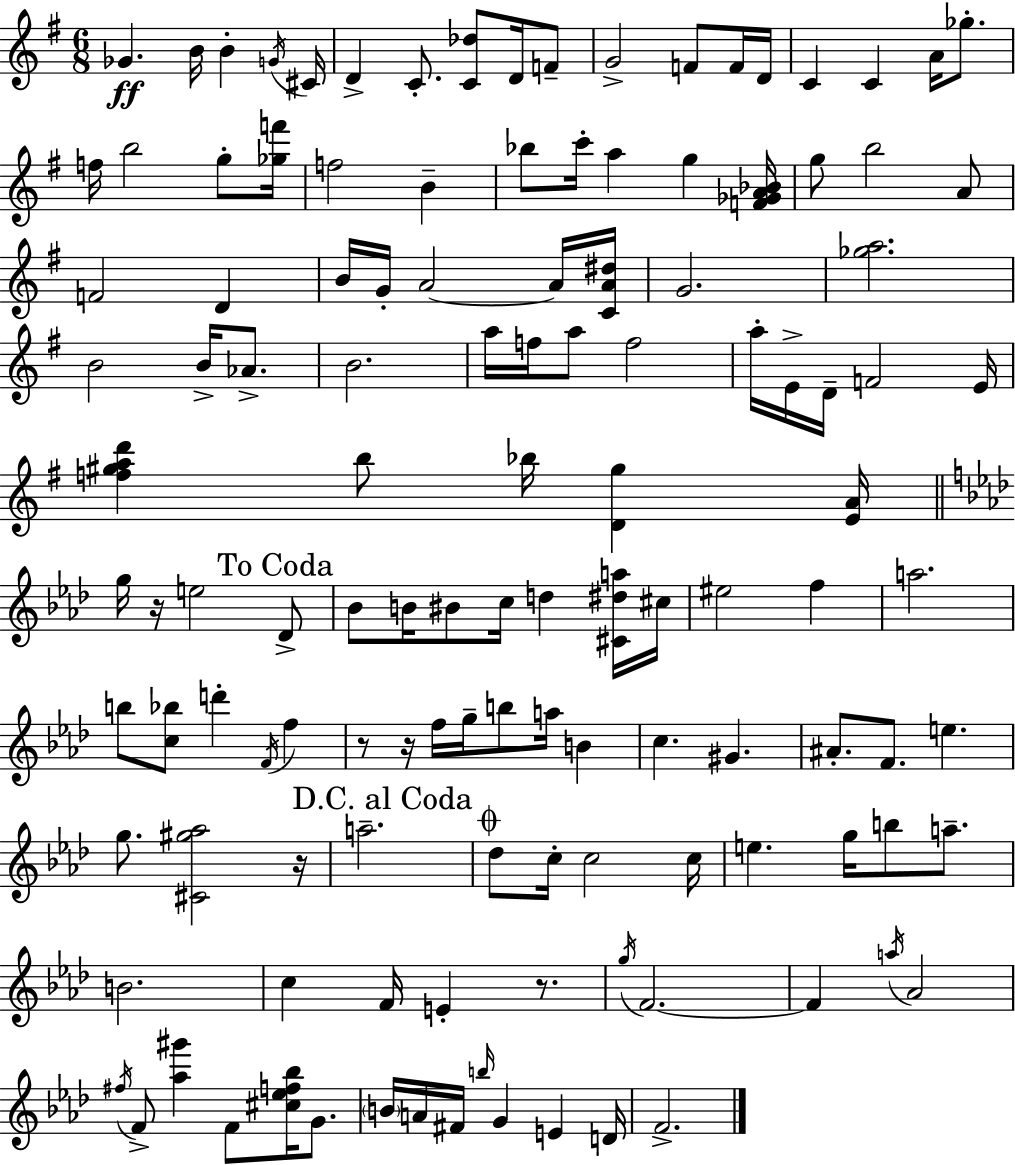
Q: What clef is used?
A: treble